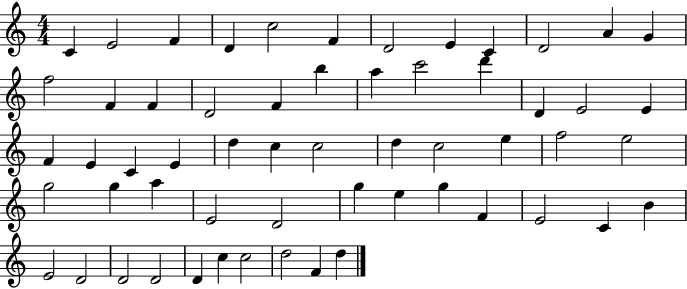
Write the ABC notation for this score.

X:1
T:
M:4/4
L:1/8
K:C
C2 E4 F2 | D2 c4 F2 | D4 E2 C2 | D4 A2 G2 |
f4 F2 F2 | D4 F2 b2 | a2 c'4 d'2 | D2 E4 E2 |
F2 E2 C2 E2 | d2 c2 c4 | d2 c4 e2 | f4 e4 |
g4 g2 a2 | E4 D4 | g2 e2 g2 F2 | E4 C2 B2 |
E4 D4 | D4 D4 | D2 c2 c4 | d4 F2 d2 |]